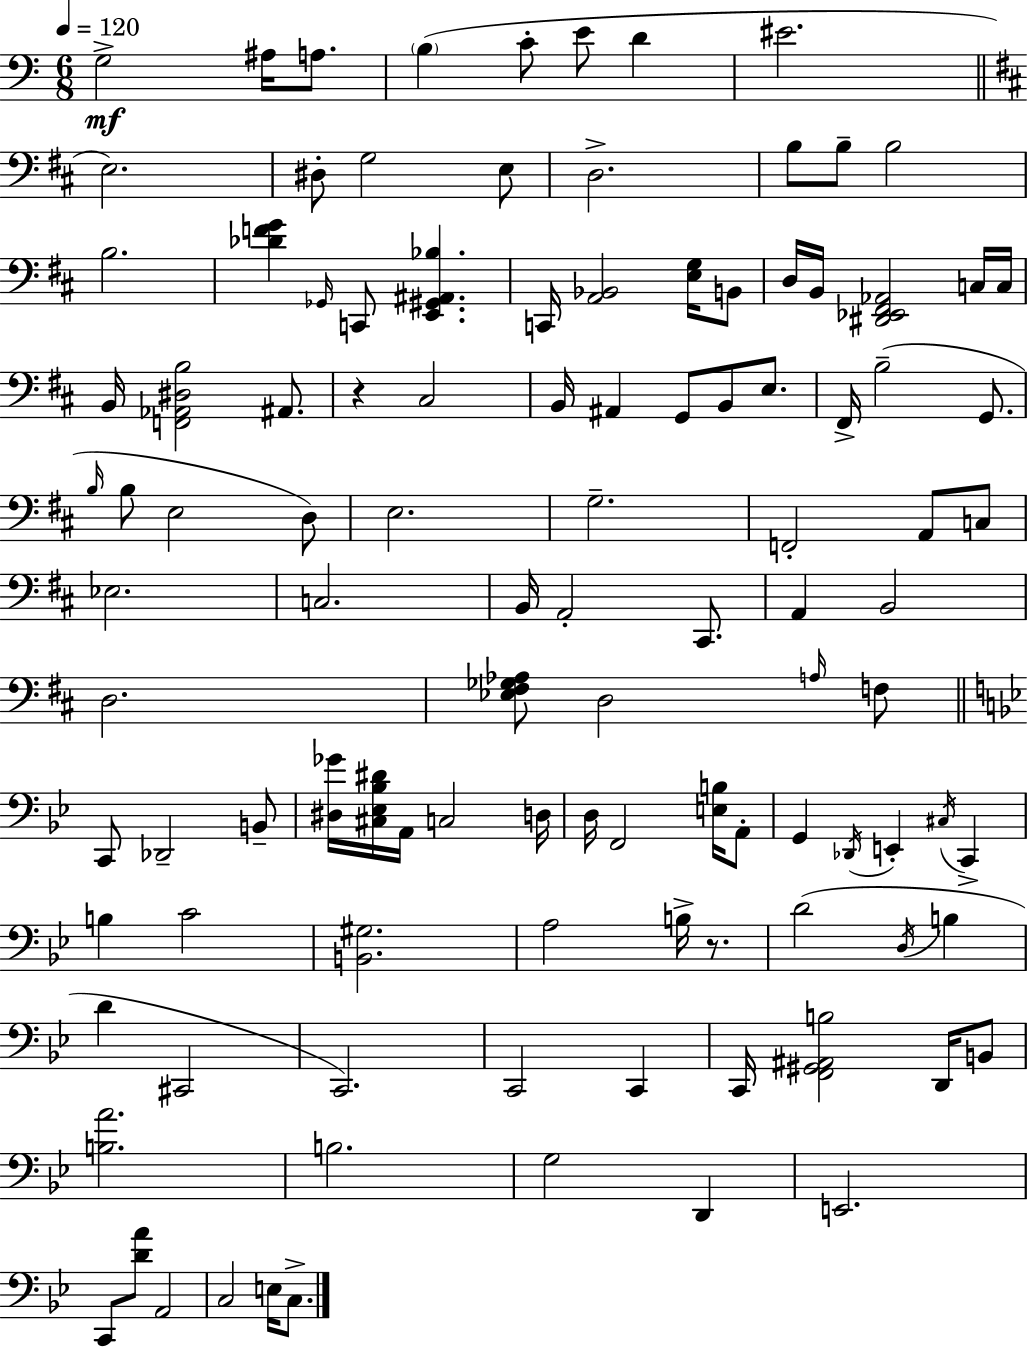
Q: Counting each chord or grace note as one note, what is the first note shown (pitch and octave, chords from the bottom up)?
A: G3